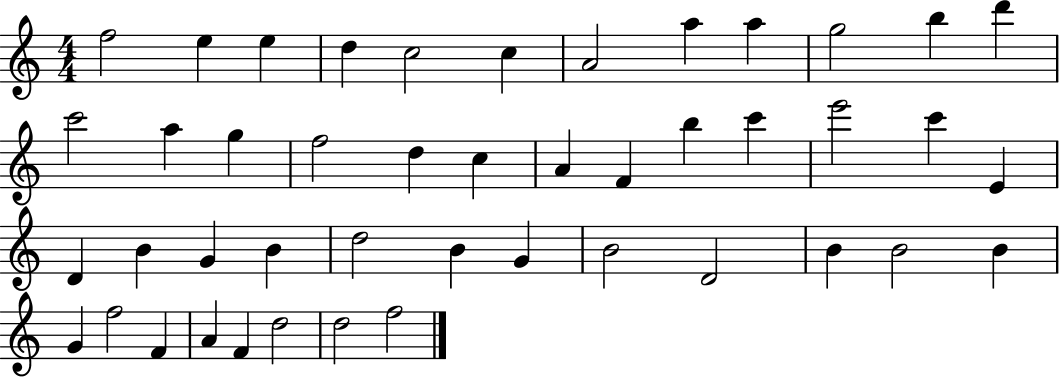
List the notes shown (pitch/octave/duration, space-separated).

F5/h E5/q E5/q D5/q C5/h C5/q A4/h A5/q A5/q G5/h B5/q D6/q C6/h A5/q G5/q F5/h D5/q C5/q A4/q F4/q B5/q C6/q E6/h C6/q E4/q D4/q B4/q G4/q B4/q D5/h B4/q G4/q B4/h D4/h B4/q B4/h B4/q G4/q F5/h F4/q A4/q F4/q D5/h D5/h F5/h